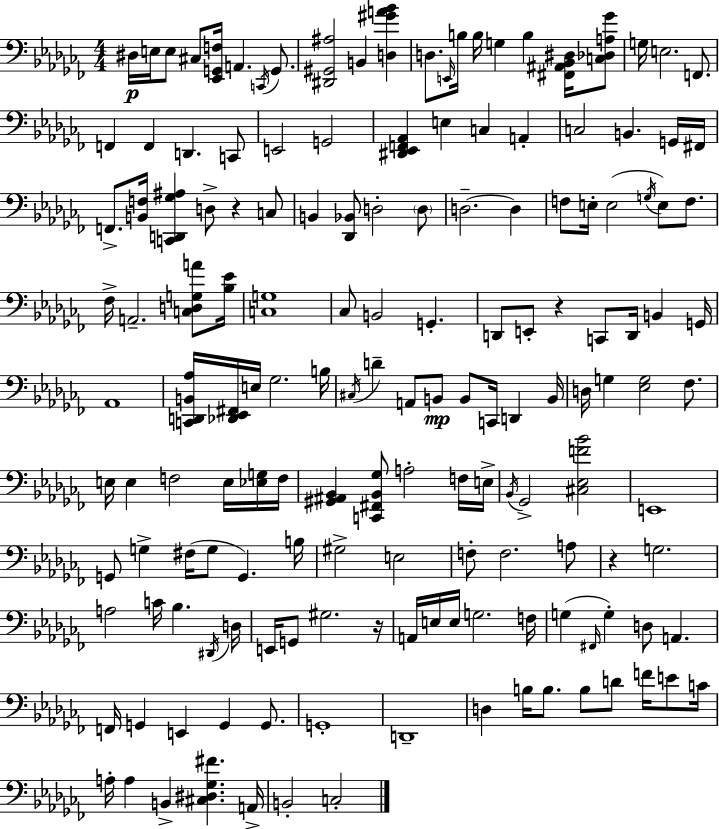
X:1
T:
M:4/4
L:1/8
K:Abm clef=bass
!p!^D,/2 =E,/2 =E, ^C, [_E,,=G,,=F,]/2 =A,,3 {/=C,,/2} =G,,3/2 | [^D,,^G,,^A,]4 =B,,2 [=D,^G=A_B]2 | =D,3/2 {=E,,/2} =B,/2 =B,/2 =G,2 =B,2 [^F,,^A,,_B,,^D,]/2 [=C,_D,=A,_G] | =G,/2 =E,6 =F,,3/2 |
=F,,2 =F,,2 =D,,3 =C,, | =E,,4 =G,,4 | [^D,,E,,=F,,A,,]2 =E,2 =C,2 .=A,,2 | =C,4 =B,,3 =G,,/2 ^F,,/2 |
!accent!=F,,3/2 [=B,,=F,]/2 [=C,,=D,,G,^A,]2 !accent!=D, z2 =C, | =B,,2 [D,,_B,,] .=D,4 =D, | !tenuto!=D,6- =D,2 | =F, .=E,/2 (=E,4 {/=G,/2} =E,) =F,3/2 |
!accent!F,/2 !tenuto!=A,,6 [=C,=D,=G,=A] [B,E]/2 | [=C,=G,]8 | C, =B,,4 .=G,,3 | =D,, .=E,, z2 =C,, =D,,/2 =B,,2 =G,,/2 |
A,,8 | [=C,,=D,,=B,,A,]/2 [_D,,E,,^F,,]/2 =E,/2 G,6 =B,/2 | {/^C,/2} !tenuto!=D2 =A,, !mp!=B,, =B,, =C,,/2 =D,,2 =B,,/2 | =D,/2 =G,2 [E,=G,]4 F,3/2 |
=E,/2 =E,2 =F,4 =E,/2 [_E,=G,]/2 =F,/2 | [^G,,^A,,B,,]2 [=C,,^F,,B,,_G,] .=A,4 =F,/2 !accent!=E,/2 | {/B,,/2} !accent!G,,4 [^C,E,=FB]4 | =E,,8 |
=G,, !accent!=G,2 (^F,/2 =G, =G,,3) =B,/2 | !accent!^G,4 =E,4 | .=F, =F,6 =A, | z2 =G,6 |
=A,4 =C/2 B,3 {/^D,,/2} =D,/2 | =E,,/2 =G,, ^G,6 z/2 | =A,,/2 =E,/2 =E,/2 =G,6 =F,/2 | (=G,2 {^F,,/2} .=G,2) =D, =A,,3 |
=F,,/2 =G,,2 =E,,2 =G,,2 =G,,3/2 | .=G,,8 | !tenuto!=D,,8 | =D,2 =B,/2 =B,3/2 =B, =D =F/2 =E =C/2 |
.=A,/2 =A,2 !accent!=B,,2 [^C,^D,G,^F]3 !accent!=A,,/2 | .=B,,4 .=C,4 |]